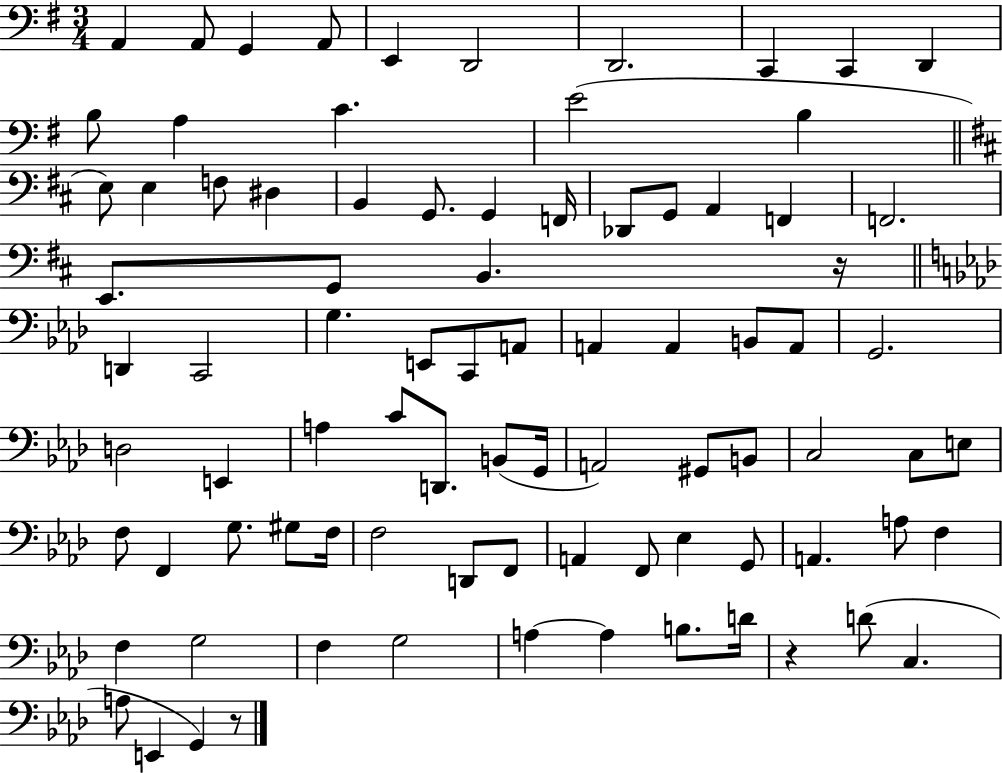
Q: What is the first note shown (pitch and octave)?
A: A2